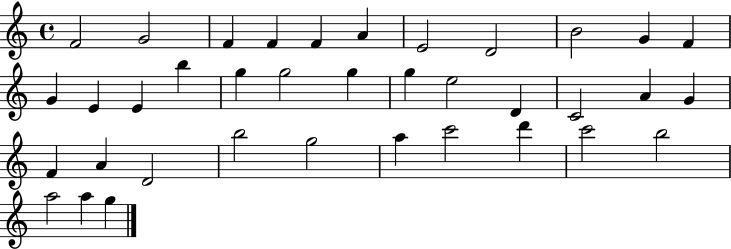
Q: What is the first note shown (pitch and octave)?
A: F4